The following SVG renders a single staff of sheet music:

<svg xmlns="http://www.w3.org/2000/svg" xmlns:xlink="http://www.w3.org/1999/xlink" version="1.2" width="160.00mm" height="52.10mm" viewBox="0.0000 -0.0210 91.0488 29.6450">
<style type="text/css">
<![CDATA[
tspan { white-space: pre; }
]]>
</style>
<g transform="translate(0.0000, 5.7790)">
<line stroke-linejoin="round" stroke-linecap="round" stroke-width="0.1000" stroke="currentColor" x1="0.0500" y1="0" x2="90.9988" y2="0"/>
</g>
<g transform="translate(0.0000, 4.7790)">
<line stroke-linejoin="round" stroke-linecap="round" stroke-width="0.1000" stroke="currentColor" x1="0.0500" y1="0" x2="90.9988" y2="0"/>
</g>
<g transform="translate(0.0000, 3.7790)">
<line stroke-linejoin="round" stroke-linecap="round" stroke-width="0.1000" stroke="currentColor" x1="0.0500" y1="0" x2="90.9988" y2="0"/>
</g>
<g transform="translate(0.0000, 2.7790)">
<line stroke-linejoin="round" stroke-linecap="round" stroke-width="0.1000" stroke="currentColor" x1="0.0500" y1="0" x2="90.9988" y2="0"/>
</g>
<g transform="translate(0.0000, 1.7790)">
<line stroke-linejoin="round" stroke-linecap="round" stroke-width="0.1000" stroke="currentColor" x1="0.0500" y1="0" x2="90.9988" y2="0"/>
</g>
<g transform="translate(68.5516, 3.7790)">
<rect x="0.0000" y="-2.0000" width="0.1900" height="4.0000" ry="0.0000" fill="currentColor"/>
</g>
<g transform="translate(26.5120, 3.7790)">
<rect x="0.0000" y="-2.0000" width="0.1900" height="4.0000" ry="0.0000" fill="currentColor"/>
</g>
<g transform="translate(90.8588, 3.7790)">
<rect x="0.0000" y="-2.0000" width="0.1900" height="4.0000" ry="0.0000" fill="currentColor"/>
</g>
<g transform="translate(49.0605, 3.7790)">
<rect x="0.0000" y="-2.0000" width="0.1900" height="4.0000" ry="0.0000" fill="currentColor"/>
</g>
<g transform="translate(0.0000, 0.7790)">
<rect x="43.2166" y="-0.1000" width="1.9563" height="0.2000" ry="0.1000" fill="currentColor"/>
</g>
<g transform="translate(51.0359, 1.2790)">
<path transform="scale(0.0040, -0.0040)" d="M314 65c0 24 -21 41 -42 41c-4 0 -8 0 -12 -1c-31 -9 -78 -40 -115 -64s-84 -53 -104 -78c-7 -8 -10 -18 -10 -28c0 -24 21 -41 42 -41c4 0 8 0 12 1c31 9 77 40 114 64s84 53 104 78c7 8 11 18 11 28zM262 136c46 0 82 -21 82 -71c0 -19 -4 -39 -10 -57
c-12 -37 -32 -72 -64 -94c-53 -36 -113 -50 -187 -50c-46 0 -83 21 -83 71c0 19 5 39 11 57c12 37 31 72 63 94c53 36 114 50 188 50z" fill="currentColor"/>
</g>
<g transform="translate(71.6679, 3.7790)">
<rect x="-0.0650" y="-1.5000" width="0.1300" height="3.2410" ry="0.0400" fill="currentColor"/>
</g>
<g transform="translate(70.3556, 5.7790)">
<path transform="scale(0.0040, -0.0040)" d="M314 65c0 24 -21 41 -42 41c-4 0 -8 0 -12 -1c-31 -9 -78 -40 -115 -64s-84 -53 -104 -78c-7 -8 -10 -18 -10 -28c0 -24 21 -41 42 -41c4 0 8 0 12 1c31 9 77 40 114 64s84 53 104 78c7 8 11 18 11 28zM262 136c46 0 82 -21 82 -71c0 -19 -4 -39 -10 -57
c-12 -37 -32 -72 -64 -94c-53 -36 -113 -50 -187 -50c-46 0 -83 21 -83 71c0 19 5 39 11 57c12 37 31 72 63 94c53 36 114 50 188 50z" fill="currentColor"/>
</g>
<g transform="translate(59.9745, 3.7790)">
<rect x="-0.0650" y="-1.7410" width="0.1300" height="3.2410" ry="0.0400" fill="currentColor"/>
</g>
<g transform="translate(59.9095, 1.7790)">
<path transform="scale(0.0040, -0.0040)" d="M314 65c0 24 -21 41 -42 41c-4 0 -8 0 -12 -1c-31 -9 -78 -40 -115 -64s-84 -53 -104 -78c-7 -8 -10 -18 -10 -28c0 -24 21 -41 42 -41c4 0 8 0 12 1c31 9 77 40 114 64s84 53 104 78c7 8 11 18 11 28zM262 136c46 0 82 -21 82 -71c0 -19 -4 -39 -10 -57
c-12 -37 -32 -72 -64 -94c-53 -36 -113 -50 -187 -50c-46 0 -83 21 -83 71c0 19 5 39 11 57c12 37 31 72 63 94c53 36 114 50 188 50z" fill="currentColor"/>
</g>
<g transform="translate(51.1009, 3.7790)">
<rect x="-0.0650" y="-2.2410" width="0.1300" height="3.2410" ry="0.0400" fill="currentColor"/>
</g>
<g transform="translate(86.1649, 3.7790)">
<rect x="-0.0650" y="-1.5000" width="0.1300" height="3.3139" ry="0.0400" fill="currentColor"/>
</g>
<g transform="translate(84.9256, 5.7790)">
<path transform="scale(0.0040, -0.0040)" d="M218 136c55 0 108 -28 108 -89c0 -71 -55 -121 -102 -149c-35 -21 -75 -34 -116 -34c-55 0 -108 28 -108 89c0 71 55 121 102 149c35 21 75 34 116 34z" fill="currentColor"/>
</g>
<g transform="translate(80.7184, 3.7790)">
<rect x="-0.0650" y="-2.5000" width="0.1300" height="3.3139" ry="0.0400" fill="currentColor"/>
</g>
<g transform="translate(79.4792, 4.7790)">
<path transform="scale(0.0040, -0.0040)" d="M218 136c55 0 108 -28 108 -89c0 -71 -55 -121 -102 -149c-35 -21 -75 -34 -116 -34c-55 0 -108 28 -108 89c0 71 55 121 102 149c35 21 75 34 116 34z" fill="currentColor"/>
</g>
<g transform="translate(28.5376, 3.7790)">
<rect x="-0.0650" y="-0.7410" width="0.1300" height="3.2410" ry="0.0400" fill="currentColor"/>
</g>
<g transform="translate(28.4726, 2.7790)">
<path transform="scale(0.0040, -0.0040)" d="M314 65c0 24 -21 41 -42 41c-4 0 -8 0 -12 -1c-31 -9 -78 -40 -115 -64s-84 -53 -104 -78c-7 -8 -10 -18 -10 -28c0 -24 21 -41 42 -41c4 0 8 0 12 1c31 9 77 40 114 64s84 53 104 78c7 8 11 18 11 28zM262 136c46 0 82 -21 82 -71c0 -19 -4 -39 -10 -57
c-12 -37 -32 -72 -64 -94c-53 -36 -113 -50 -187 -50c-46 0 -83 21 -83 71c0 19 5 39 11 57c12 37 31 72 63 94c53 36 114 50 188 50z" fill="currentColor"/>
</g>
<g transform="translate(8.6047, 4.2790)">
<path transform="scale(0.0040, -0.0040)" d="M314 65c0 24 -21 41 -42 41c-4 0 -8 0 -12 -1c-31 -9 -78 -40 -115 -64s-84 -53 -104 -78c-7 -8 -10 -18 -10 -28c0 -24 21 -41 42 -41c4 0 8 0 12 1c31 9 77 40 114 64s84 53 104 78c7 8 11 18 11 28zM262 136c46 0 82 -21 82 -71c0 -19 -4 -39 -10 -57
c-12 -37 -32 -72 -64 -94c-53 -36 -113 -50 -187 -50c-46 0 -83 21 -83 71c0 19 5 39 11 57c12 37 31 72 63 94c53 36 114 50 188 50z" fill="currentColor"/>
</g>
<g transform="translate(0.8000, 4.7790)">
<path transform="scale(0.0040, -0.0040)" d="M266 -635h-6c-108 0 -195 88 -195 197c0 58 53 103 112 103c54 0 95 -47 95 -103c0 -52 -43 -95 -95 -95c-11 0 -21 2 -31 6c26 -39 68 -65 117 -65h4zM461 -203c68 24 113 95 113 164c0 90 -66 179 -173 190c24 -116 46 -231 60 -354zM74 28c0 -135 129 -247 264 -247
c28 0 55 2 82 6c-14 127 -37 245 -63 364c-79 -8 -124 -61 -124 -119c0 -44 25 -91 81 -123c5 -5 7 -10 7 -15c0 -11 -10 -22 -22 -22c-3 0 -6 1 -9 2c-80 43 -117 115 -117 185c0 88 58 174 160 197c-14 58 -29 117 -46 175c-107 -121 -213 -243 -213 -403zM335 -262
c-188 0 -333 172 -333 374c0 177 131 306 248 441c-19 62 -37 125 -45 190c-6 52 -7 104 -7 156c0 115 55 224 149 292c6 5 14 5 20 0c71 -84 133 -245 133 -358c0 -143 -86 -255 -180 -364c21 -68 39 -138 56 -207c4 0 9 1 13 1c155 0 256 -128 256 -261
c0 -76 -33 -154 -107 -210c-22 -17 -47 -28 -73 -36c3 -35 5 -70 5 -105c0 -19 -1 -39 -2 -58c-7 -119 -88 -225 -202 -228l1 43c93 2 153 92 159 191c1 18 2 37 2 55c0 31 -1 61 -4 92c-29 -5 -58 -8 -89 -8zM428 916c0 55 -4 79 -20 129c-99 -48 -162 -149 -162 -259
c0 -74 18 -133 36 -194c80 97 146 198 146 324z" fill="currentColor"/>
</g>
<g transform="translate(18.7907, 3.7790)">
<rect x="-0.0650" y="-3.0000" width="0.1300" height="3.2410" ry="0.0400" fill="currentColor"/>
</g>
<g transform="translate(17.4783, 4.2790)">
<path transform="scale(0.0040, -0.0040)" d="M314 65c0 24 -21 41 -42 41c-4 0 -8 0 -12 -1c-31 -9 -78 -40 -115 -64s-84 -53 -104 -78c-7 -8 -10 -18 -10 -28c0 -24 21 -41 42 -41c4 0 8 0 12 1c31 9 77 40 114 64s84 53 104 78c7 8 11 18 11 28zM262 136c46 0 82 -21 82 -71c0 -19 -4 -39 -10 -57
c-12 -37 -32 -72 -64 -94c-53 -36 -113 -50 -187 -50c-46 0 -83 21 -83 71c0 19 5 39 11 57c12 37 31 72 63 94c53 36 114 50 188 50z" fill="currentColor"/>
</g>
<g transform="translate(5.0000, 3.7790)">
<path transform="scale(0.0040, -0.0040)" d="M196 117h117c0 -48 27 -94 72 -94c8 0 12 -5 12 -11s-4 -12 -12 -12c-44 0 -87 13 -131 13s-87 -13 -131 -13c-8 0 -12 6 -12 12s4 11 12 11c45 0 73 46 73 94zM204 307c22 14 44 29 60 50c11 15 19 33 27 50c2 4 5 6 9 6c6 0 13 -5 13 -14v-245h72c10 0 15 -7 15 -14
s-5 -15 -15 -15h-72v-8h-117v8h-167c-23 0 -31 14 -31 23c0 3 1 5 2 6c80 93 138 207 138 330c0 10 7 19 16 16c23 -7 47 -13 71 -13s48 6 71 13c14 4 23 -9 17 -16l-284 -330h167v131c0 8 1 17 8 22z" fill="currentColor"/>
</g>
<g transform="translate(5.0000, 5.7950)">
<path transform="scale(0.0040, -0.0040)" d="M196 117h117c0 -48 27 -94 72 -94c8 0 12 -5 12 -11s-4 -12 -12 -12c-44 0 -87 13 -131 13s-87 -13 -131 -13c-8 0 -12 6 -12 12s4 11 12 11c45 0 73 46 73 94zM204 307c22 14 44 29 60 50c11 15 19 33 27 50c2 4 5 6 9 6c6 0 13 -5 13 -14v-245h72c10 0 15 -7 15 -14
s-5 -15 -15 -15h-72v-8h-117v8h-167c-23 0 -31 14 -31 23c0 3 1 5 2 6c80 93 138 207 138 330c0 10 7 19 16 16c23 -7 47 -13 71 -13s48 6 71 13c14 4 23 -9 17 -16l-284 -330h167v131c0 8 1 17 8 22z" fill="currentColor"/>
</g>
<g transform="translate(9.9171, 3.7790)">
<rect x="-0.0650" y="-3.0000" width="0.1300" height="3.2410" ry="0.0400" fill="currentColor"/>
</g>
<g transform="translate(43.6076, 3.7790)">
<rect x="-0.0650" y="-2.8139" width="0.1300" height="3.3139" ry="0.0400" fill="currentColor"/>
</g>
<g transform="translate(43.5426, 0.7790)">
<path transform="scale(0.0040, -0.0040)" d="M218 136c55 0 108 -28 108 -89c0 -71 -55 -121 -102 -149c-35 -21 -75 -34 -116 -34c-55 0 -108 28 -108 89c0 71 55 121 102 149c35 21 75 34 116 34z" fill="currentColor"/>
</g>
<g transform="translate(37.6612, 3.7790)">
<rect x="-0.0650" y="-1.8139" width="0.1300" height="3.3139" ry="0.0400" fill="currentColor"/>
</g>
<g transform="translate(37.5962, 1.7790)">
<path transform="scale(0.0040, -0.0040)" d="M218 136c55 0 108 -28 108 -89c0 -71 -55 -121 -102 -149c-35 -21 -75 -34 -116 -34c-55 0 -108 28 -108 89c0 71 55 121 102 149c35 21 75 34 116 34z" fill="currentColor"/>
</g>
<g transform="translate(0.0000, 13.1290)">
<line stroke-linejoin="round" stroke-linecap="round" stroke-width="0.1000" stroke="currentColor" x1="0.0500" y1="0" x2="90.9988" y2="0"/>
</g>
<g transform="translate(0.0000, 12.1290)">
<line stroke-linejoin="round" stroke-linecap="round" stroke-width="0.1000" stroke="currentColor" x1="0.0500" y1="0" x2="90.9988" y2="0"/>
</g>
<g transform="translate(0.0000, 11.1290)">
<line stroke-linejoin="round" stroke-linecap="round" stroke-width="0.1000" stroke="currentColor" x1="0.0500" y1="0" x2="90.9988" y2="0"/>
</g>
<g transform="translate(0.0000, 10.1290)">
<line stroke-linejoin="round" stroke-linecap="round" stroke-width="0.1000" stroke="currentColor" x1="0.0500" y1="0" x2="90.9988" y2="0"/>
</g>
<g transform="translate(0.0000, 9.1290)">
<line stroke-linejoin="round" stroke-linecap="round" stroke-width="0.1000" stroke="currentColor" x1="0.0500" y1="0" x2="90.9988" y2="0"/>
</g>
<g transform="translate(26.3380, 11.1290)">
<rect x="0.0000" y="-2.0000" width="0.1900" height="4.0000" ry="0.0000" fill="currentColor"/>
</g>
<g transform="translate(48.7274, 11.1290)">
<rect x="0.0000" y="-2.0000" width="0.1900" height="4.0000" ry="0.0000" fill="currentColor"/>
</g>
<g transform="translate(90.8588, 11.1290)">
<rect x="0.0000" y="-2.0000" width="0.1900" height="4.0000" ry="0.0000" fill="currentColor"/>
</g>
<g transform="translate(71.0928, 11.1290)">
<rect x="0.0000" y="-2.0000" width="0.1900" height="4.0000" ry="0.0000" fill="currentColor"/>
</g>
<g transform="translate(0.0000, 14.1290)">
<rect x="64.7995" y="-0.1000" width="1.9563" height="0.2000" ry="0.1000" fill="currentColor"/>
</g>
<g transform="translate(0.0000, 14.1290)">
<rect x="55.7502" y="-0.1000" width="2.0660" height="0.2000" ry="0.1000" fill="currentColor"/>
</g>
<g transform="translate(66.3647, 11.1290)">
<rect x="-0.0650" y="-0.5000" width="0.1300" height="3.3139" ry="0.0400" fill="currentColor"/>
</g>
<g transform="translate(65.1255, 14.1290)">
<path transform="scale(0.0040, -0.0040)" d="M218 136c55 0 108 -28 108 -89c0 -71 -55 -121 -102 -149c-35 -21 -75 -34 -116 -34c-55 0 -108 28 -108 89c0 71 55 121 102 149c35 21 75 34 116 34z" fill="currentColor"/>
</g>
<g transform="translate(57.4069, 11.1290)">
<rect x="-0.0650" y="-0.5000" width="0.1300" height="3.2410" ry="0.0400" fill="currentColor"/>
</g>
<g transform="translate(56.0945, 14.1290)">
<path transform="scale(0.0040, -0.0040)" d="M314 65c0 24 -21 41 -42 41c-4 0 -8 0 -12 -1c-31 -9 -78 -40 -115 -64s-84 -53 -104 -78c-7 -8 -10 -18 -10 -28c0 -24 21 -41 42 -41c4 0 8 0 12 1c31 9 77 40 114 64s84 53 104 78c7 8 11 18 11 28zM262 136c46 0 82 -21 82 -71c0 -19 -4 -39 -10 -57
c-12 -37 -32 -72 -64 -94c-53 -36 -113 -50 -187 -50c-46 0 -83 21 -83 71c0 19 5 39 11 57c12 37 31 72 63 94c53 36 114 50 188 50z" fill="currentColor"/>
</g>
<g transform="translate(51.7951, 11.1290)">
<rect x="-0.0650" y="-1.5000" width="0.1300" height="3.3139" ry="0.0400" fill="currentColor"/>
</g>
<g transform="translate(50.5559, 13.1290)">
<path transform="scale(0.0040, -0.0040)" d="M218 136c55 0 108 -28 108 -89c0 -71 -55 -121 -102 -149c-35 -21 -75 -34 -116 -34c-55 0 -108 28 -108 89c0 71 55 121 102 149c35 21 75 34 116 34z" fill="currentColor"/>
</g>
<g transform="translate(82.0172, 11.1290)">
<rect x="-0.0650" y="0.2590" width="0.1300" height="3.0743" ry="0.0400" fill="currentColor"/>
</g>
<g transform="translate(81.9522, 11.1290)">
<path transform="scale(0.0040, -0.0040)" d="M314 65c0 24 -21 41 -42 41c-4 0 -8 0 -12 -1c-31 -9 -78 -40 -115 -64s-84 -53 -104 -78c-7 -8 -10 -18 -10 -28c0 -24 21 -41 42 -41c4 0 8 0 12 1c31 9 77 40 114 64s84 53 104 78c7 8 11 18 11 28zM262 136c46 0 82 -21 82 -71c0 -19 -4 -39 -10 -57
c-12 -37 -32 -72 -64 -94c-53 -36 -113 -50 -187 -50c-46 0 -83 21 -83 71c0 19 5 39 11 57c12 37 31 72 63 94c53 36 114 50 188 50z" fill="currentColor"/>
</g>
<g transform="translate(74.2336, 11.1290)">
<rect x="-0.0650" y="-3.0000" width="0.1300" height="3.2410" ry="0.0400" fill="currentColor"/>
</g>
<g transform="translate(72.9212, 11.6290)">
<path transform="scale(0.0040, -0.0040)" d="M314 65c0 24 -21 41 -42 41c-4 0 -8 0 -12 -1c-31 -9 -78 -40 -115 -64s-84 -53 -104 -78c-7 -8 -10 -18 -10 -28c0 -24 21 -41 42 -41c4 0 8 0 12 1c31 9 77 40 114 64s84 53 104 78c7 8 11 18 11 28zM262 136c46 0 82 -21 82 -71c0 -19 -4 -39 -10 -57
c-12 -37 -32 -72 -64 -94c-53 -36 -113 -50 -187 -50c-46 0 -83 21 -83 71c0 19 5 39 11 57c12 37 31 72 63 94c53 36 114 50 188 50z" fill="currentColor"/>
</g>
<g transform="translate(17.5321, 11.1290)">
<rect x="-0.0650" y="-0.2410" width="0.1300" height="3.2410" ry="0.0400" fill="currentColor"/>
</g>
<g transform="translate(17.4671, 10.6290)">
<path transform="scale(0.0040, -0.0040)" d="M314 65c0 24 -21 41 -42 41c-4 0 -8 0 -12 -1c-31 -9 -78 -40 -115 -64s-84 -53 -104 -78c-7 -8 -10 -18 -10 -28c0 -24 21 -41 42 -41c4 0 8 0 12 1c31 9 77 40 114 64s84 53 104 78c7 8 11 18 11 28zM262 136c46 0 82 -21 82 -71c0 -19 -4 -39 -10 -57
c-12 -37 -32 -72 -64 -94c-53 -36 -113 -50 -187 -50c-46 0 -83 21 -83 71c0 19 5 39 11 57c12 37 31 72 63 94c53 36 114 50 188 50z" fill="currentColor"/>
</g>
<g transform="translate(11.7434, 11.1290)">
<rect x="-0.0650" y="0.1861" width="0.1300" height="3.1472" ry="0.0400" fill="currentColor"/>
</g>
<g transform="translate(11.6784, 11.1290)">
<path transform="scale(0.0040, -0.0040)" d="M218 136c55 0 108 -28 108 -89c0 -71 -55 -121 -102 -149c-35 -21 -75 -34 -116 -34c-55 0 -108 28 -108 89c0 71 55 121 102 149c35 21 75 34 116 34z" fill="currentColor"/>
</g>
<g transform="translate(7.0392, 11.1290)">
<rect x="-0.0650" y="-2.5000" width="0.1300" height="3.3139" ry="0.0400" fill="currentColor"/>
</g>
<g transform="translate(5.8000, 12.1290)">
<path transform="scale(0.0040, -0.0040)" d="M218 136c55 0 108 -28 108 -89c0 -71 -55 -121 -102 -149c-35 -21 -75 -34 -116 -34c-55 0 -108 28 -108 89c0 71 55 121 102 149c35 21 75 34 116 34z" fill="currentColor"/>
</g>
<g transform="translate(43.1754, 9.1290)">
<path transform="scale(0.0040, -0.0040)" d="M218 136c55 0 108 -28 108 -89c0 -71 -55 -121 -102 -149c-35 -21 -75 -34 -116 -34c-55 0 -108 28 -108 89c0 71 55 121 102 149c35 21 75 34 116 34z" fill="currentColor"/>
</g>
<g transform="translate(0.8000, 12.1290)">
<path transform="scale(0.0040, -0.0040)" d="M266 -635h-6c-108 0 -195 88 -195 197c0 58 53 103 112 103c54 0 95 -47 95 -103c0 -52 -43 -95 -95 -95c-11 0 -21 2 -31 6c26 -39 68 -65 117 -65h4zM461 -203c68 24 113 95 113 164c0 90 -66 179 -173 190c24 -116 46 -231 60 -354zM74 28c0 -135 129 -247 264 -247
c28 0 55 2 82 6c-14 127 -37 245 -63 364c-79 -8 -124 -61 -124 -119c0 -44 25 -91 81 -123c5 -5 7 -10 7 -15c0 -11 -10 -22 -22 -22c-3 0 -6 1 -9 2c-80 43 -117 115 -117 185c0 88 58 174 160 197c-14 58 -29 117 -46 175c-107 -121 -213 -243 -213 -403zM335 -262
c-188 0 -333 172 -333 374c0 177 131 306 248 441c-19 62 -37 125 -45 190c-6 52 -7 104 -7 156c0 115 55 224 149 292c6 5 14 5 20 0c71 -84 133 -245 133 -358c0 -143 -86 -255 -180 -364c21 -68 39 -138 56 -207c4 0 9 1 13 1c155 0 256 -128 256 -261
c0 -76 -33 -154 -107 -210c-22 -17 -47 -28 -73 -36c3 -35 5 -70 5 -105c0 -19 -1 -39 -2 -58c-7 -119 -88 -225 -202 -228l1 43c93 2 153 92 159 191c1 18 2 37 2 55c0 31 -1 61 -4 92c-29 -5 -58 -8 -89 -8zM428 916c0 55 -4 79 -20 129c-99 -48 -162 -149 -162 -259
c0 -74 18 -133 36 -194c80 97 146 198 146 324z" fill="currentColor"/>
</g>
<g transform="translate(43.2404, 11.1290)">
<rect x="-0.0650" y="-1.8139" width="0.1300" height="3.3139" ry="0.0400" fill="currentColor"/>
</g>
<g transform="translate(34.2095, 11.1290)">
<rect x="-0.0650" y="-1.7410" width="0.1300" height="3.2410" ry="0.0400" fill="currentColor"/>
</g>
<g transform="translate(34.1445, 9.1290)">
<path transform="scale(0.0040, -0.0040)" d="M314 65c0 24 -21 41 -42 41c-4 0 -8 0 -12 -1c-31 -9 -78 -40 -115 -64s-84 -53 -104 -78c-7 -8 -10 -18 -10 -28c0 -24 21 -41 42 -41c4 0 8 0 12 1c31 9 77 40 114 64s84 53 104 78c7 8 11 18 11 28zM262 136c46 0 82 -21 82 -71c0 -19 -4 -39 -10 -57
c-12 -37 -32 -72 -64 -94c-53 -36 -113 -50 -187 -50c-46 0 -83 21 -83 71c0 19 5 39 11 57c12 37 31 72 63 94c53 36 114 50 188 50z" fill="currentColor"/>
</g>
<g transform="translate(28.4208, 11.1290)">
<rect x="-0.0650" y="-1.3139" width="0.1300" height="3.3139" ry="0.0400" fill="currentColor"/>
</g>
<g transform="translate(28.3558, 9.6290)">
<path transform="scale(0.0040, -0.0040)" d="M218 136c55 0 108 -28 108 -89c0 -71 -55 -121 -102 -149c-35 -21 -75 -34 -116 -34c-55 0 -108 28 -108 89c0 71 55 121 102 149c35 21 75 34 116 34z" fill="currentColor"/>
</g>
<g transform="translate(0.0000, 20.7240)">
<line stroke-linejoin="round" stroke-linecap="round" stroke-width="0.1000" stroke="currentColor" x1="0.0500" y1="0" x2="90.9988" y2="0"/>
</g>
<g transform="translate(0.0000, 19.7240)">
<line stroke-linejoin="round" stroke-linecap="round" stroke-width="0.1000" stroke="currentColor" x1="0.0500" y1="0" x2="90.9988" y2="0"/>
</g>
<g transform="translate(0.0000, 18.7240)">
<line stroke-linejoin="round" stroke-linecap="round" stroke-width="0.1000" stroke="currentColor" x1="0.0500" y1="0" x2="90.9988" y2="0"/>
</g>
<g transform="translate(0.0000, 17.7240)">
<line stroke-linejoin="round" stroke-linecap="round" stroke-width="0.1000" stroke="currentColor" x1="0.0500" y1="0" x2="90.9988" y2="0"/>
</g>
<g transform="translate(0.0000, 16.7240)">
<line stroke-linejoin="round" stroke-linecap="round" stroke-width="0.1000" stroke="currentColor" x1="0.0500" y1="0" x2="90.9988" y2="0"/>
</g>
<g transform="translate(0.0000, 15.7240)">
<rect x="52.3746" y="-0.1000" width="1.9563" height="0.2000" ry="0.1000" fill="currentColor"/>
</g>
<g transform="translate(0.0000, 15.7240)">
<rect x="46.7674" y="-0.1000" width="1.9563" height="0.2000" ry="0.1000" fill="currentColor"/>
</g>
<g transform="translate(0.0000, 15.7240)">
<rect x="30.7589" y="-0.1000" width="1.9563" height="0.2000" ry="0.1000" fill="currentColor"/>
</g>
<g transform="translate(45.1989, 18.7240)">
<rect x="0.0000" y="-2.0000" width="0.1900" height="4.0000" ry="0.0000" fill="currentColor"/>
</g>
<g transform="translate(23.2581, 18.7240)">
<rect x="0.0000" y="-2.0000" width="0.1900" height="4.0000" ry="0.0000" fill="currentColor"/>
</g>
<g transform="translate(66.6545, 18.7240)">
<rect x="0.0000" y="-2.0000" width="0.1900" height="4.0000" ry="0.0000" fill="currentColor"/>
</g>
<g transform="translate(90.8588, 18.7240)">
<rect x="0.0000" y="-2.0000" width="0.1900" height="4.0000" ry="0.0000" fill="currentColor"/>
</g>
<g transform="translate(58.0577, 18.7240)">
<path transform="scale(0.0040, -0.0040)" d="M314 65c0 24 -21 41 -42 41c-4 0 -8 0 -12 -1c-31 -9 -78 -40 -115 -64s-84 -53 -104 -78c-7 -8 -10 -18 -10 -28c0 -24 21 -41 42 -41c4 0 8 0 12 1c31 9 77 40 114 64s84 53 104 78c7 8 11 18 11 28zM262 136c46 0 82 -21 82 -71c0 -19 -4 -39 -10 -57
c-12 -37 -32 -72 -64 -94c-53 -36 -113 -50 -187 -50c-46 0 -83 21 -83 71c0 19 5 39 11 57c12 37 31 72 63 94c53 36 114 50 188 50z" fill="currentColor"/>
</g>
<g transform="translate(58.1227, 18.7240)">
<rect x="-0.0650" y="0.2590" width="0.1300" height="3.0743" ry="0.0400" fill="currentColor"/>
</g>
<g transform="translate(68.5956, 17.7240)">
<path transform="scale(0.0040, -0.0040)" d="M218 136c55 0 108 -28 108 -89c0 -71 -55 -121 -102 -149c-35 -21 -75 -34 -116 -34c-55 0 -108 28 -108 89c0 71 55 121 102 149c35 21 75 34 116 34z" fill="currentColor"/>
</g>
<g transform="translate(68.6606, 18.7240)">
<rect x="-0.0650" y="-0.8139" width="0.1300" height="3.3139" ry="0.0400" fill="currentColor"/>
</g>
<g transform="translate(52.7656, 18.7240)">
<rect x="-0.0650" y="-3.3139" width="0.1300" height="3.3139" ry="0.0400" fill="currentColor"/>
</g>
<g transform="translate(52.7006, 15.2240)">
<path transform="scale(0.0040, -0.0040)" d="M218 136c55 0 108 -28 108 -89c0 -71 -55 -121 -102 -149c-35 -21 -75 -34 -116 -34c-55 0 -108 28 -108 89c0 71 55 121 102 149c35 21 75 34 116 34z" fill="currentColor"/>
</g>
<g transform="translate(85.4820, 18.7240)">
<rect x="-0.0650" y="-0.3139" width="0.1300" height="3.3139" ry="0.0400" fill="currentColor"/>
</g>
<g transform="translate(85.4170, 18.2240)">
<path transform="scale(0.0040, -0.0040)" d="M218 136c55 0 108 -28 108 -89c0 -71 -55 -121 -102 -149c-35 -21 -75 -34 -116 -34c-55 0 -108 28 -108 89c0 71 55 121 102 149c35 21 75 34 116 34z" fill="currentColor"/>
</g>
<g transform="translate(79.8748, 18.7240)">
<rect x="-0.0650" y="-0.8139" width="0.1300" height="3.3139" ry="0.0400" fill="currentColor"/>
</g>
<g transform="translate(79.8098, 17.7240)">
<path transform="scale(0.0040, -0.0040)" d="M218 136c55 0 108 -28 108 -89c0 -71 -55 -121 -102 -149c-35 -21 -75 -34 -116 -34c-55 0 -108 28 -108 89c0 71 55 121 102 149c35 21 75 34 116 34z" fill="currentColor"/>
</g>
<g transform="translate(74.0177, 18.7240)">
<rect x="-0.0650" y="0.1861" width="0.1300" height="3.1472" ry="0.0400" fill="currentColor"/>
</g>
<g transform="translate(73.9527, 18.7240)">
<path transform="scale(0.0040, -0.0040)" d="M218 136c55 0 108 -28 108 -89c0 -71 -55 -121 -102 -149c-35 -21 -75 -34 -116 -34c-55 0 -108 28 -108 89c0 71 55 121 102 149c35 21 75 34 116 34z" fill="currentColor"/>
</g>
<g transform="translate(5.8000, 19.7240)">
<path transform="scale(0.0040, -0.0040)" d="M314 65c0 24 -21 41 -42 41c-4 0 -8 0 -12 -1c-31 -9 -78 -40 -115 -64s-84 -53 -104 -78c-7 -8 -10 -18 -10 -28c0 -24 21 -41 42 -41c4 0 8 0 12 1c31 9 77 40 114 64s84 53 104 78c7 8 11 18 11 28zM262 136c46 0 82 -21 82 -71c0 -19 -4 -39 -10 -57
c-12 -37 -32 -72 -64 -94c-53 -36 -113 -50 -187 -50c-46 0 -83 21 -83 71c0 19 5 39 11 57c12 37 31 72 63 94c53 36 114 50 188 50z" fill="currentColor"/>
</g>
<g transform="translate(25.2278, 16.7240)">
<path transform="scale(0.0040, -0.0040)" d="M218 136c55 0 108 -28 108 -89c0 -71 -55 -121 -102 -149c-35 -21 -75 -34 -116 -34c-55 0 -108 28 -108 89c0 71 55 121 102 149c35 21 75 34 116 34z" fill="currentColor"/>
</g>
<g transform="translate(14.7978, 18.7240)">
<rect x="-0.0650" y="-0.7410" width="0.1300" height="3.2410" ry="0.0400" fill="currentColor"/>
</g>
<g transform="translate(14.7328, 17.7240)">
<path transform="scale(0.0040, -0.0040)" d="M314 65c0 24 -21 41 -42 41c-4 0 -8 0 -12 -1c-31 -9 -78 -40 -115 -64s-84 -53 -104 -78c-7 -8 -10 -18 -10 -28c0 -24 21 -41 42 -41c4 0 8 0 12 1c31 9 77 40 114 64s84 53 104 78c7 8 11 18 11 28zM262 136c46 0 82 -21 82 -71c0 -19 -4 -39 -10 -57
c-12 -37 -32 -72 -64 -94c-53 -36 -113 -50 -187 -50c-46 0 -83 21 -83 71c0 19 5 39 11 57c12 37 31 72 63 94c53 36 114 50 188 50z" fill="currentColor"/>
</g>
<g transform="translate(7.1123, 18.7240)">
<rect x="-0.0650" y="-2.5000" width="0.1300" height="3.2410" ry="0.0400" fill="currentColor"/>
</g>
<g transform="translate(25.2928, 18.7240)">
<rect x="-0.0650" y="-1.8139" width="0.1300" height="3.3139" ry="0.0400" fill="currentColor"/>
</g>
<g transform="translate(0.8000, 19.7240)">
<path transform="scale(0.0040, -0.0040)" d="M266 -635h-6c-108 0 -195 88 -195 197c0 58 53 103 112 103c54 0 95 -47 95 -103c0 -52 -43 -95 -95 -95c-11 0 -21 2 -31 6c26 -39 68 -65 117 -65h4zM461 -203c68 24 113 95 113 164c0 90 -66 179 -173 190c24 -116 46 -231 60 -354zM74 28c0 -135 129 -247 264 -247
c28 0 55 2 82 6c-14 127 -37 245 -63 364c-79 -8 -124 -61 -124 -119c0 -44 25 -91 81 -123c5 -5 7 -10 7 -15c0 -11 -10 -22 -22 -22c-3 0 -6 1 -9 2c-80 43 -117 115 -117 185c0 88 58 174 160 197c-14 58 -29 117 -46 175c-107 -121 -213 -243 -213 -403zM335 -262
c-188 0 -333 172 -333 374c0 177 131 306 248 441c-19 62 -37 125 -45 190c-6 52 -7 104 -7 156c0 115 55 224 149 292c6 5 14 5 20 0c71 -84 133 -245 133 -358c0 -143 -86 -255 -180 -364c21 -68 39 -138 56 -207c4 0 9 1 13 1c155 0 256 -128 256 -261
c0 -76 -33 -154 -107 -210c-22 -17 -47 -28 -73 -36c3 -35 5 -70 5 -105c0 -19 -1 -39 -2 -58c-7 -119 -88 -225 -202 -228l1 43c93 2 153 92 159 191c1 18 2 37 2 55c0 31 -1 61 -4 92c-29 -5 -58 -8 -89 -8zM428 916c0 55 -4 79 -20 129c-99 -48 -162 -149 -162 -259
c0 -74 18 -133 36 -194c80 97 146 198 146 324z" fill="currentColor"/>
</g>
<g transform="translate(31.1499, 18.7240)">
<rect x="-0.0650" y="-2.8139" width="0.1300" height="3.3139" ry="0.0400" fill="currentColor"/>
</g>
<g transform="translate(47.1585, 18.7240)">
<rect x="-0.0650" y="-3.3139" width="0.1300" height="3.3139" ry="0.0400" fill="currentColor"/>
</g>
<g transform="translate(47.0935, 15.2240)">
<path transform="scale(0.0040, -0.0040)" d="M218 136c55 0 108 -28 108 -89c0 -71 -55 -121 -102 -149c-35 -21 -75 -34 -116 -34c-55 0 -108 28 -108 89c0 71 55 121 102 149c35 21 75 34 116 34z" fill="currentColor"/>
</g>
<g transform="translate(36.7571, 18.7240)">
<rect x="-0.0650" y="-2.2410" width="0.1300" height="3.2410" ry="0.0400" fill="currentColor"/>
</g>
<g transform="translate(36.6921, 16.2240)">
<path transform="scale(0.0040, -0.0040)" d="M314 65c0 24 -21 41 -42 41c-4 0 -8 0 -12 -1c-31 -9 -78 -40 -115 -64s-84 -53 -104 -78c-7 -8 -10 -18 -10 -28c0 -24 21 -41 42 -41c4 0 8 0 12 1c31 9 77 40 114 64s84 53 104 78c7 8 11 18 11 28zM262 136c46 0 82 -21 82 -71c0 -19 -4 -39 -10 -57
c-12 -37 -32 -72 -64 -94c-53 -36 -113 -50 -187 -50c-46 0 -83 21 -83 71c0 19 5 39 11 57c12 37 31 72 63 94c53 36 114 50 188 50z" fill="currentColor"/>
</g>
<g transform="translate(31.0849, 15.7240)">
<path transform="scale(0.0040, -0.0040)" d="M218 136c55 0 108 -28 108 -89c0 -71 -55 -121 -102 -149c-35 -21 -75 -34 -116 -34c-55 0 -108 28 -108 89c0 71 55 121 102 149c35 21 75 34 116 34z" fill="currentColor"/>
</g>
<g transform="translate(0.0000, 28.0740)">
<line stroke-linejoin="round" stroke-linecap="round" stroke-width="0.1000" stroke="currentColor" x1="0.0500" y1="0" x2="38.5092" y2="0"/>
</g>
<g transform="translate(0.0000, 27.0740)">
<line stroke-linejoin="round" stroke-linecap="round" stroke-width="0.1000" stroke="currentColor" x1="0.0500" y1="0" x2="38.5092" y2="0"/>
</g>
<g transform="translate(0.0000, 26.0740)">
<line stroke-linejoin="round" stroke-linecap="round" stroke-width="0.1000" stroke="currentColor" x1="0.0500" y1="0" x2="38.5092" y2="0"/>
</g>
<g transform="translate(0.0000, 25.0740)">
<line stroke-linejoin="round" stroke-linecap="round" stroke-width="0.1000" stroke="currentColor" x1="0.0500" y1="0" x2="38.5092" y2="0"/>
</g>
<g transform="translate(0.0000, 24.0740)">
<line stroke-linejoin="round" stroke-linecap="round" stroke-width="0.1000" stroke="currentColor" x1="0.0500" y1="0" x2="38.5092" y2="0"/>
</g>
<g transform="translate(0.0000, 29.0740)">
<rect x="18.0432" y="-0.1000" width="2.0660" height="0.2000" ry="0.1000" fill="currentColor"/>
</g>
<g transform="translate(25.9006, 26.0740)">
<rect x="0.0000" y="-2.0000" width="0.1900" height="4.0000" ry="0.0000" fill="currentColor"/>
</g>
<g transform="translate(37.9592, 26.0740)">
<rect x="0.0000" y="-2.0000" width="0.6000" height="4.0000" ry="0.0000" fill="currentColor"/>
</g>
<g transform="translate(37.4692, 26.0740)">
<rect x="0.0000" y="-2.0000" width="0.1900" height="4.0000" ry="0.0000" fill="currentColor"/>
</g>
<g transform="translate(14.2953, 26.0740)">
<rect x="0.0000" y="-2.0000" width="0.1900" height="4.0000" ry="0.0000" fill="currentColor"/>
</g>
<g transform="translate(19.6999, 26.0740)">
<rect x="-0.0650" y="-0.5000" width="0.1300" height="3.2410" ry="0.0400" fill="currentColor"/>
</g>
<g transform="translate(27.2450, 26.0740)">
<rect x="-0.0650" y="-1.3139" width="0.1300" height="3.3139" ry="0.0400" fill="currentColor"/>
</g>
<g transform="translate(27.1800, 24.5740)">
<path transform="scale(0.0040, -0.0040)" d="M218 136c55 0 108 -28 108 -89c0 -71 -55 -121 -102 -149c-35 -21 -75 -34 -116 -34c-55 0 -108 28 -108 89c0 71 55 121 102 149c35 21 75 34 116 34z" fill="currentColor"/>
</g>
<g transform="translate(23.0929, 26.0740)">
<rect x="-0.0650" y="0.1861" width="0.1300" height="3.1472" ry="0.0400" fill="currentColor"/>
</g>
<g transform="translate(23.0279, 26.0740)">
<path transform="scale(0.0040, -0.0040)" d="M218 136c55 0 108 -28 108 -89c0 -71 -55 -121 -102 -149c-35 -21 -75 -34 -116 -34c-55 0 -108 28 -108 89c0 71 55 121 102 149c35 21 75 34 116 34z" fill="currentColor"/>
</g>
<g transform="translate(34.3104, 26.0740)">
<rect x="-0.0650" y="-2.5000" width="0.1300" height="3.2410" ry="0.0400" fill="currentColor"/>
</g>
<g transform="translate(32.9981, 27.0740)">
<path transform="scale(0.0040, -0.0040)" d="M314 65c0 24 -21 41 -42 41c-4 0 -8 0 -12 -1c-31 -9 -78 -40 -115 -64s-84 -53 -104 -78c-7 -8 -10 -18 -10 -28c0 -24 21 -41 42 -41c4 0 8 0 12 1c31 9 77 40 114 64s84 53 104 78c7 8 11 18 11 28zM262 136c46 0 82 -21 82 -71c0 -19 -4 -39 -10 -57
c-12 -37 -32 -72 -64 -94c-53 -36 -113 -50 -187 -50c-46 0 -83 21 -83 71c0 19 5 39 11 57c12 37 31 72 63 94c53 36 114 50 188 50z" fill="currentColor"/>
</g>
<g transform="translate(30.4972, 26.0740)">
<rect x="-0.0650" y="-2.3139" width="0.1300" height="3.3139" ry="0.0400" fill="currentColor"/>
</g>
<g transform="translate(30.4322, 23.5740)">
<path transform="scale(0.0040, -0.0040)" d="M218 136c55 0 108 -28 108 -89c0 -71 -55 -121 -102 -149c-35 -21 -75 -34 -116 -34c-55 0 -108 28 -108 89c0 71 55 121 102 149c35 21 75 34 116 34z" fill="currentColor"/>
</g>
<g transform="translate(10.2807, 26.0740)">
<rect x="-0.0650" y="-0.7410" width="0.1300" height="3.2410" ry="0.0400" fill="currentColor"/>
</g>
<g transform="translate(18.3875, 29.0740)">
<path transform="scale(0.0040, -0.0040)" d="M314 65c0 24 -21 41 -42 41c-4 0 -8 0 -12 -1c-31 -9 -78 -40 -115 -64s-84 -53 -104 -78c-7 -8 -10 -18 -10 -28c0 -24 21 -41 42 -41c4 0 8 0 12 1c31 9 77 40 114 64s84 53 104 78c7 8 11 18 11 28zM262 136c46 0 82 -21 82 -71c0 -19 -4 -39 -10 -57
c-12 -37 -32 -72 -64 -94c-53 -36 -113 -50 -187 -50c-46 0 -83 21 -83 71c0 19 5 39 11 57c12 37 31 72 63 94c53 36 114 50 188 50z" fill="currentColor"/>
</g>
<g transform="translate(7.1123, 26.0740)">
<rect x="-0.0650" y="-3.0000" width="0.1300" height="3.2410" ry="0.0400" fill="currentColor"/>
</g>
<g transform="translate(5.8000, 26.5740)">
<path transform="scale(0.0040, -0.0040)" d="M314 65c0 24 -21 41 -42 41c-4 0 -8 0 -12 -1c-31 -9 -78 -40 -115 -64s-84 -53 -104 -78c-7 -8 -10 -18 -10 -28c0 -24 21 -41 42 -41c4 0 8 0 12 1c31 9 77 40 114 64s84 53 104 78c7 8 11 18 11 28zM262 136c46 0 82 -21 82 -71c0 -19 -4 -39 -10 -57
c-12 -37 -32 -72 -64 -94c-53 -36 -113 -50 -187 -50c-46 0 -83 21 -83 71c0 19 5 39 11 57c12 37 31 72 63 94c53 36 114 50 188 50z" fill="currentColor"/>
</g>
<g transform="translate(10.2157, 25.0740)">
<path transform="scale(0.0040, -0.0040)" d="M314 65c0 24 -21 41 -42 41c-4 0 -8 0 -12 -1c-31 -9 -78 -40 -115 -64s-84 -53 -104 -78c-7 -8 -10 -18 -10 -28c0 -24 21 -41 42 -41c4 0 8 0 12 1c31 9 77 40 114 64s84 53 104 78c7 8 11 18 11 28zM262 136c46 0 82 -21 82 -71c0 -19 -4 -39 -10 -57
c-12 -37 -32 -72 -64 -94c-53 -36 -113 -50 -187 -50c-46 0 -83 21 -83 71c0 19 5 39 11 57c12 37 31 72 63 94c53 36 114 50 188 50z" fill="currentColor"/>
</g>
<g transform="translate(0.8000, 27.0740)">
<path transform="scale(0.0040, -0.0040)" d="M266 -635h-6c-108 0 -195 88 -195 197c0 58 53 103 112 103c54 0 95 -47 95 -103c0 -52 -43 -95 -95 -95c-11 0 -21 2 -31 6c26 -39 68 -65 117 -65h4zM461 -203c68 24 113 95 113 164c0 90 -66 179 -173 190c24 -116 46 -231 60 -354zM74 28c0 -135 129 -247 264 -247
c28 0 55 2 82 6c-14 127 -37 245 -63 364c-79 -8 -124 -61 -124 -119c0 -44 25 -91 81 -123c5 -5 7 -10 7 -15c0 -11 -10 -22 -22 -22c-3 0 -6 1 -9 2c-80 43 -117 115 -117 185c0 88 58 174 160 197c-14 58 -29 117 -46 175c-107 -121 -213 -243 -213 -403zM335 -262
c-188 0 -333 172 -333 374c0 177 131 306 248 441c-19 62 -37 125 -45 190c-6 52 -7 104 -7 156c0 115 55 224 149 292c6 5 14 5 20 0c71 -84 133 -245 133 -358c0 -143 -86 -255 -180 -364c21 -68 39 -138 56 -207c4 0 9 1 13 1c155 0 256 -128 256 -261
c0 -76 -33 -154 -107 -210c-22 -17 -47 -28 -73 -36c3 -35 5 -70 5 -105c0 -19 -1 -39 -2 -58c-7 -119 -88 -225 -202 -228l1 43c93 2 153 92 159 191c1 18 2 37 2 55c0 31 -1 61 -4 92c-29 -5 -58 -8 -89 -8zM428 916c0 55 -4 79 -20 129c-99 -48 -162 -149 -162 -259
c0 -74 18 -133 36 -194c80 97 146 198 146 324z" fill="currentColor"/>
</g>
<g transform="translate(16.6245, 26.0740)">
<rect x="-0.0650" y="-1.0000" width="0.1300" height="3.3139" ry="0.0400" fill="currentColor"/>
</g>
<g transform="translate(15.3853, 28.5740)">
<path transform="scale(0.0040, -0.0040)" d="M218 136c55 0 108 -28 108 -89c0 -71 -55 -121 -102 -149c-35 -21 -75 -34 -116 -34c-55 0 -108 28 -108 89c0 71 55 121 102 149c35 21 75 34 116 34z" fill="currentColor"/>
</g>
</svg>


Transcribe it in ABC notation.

X:1
T:
M:4/4
L:1/8
K:C
A4 A4 | d4 f2 a2 | g4 f4 | E4 G2 E2 |
G2 B2 c4 | e2 f4 f2 | E2 C4 C2 | A4 B4 |
G4 d4 | f2 a2 g4 | b2 b2 B4 | d2 B2 d2 c2 |
A4 d4 | D2 C4 B2 | e2 g2 G4 |]